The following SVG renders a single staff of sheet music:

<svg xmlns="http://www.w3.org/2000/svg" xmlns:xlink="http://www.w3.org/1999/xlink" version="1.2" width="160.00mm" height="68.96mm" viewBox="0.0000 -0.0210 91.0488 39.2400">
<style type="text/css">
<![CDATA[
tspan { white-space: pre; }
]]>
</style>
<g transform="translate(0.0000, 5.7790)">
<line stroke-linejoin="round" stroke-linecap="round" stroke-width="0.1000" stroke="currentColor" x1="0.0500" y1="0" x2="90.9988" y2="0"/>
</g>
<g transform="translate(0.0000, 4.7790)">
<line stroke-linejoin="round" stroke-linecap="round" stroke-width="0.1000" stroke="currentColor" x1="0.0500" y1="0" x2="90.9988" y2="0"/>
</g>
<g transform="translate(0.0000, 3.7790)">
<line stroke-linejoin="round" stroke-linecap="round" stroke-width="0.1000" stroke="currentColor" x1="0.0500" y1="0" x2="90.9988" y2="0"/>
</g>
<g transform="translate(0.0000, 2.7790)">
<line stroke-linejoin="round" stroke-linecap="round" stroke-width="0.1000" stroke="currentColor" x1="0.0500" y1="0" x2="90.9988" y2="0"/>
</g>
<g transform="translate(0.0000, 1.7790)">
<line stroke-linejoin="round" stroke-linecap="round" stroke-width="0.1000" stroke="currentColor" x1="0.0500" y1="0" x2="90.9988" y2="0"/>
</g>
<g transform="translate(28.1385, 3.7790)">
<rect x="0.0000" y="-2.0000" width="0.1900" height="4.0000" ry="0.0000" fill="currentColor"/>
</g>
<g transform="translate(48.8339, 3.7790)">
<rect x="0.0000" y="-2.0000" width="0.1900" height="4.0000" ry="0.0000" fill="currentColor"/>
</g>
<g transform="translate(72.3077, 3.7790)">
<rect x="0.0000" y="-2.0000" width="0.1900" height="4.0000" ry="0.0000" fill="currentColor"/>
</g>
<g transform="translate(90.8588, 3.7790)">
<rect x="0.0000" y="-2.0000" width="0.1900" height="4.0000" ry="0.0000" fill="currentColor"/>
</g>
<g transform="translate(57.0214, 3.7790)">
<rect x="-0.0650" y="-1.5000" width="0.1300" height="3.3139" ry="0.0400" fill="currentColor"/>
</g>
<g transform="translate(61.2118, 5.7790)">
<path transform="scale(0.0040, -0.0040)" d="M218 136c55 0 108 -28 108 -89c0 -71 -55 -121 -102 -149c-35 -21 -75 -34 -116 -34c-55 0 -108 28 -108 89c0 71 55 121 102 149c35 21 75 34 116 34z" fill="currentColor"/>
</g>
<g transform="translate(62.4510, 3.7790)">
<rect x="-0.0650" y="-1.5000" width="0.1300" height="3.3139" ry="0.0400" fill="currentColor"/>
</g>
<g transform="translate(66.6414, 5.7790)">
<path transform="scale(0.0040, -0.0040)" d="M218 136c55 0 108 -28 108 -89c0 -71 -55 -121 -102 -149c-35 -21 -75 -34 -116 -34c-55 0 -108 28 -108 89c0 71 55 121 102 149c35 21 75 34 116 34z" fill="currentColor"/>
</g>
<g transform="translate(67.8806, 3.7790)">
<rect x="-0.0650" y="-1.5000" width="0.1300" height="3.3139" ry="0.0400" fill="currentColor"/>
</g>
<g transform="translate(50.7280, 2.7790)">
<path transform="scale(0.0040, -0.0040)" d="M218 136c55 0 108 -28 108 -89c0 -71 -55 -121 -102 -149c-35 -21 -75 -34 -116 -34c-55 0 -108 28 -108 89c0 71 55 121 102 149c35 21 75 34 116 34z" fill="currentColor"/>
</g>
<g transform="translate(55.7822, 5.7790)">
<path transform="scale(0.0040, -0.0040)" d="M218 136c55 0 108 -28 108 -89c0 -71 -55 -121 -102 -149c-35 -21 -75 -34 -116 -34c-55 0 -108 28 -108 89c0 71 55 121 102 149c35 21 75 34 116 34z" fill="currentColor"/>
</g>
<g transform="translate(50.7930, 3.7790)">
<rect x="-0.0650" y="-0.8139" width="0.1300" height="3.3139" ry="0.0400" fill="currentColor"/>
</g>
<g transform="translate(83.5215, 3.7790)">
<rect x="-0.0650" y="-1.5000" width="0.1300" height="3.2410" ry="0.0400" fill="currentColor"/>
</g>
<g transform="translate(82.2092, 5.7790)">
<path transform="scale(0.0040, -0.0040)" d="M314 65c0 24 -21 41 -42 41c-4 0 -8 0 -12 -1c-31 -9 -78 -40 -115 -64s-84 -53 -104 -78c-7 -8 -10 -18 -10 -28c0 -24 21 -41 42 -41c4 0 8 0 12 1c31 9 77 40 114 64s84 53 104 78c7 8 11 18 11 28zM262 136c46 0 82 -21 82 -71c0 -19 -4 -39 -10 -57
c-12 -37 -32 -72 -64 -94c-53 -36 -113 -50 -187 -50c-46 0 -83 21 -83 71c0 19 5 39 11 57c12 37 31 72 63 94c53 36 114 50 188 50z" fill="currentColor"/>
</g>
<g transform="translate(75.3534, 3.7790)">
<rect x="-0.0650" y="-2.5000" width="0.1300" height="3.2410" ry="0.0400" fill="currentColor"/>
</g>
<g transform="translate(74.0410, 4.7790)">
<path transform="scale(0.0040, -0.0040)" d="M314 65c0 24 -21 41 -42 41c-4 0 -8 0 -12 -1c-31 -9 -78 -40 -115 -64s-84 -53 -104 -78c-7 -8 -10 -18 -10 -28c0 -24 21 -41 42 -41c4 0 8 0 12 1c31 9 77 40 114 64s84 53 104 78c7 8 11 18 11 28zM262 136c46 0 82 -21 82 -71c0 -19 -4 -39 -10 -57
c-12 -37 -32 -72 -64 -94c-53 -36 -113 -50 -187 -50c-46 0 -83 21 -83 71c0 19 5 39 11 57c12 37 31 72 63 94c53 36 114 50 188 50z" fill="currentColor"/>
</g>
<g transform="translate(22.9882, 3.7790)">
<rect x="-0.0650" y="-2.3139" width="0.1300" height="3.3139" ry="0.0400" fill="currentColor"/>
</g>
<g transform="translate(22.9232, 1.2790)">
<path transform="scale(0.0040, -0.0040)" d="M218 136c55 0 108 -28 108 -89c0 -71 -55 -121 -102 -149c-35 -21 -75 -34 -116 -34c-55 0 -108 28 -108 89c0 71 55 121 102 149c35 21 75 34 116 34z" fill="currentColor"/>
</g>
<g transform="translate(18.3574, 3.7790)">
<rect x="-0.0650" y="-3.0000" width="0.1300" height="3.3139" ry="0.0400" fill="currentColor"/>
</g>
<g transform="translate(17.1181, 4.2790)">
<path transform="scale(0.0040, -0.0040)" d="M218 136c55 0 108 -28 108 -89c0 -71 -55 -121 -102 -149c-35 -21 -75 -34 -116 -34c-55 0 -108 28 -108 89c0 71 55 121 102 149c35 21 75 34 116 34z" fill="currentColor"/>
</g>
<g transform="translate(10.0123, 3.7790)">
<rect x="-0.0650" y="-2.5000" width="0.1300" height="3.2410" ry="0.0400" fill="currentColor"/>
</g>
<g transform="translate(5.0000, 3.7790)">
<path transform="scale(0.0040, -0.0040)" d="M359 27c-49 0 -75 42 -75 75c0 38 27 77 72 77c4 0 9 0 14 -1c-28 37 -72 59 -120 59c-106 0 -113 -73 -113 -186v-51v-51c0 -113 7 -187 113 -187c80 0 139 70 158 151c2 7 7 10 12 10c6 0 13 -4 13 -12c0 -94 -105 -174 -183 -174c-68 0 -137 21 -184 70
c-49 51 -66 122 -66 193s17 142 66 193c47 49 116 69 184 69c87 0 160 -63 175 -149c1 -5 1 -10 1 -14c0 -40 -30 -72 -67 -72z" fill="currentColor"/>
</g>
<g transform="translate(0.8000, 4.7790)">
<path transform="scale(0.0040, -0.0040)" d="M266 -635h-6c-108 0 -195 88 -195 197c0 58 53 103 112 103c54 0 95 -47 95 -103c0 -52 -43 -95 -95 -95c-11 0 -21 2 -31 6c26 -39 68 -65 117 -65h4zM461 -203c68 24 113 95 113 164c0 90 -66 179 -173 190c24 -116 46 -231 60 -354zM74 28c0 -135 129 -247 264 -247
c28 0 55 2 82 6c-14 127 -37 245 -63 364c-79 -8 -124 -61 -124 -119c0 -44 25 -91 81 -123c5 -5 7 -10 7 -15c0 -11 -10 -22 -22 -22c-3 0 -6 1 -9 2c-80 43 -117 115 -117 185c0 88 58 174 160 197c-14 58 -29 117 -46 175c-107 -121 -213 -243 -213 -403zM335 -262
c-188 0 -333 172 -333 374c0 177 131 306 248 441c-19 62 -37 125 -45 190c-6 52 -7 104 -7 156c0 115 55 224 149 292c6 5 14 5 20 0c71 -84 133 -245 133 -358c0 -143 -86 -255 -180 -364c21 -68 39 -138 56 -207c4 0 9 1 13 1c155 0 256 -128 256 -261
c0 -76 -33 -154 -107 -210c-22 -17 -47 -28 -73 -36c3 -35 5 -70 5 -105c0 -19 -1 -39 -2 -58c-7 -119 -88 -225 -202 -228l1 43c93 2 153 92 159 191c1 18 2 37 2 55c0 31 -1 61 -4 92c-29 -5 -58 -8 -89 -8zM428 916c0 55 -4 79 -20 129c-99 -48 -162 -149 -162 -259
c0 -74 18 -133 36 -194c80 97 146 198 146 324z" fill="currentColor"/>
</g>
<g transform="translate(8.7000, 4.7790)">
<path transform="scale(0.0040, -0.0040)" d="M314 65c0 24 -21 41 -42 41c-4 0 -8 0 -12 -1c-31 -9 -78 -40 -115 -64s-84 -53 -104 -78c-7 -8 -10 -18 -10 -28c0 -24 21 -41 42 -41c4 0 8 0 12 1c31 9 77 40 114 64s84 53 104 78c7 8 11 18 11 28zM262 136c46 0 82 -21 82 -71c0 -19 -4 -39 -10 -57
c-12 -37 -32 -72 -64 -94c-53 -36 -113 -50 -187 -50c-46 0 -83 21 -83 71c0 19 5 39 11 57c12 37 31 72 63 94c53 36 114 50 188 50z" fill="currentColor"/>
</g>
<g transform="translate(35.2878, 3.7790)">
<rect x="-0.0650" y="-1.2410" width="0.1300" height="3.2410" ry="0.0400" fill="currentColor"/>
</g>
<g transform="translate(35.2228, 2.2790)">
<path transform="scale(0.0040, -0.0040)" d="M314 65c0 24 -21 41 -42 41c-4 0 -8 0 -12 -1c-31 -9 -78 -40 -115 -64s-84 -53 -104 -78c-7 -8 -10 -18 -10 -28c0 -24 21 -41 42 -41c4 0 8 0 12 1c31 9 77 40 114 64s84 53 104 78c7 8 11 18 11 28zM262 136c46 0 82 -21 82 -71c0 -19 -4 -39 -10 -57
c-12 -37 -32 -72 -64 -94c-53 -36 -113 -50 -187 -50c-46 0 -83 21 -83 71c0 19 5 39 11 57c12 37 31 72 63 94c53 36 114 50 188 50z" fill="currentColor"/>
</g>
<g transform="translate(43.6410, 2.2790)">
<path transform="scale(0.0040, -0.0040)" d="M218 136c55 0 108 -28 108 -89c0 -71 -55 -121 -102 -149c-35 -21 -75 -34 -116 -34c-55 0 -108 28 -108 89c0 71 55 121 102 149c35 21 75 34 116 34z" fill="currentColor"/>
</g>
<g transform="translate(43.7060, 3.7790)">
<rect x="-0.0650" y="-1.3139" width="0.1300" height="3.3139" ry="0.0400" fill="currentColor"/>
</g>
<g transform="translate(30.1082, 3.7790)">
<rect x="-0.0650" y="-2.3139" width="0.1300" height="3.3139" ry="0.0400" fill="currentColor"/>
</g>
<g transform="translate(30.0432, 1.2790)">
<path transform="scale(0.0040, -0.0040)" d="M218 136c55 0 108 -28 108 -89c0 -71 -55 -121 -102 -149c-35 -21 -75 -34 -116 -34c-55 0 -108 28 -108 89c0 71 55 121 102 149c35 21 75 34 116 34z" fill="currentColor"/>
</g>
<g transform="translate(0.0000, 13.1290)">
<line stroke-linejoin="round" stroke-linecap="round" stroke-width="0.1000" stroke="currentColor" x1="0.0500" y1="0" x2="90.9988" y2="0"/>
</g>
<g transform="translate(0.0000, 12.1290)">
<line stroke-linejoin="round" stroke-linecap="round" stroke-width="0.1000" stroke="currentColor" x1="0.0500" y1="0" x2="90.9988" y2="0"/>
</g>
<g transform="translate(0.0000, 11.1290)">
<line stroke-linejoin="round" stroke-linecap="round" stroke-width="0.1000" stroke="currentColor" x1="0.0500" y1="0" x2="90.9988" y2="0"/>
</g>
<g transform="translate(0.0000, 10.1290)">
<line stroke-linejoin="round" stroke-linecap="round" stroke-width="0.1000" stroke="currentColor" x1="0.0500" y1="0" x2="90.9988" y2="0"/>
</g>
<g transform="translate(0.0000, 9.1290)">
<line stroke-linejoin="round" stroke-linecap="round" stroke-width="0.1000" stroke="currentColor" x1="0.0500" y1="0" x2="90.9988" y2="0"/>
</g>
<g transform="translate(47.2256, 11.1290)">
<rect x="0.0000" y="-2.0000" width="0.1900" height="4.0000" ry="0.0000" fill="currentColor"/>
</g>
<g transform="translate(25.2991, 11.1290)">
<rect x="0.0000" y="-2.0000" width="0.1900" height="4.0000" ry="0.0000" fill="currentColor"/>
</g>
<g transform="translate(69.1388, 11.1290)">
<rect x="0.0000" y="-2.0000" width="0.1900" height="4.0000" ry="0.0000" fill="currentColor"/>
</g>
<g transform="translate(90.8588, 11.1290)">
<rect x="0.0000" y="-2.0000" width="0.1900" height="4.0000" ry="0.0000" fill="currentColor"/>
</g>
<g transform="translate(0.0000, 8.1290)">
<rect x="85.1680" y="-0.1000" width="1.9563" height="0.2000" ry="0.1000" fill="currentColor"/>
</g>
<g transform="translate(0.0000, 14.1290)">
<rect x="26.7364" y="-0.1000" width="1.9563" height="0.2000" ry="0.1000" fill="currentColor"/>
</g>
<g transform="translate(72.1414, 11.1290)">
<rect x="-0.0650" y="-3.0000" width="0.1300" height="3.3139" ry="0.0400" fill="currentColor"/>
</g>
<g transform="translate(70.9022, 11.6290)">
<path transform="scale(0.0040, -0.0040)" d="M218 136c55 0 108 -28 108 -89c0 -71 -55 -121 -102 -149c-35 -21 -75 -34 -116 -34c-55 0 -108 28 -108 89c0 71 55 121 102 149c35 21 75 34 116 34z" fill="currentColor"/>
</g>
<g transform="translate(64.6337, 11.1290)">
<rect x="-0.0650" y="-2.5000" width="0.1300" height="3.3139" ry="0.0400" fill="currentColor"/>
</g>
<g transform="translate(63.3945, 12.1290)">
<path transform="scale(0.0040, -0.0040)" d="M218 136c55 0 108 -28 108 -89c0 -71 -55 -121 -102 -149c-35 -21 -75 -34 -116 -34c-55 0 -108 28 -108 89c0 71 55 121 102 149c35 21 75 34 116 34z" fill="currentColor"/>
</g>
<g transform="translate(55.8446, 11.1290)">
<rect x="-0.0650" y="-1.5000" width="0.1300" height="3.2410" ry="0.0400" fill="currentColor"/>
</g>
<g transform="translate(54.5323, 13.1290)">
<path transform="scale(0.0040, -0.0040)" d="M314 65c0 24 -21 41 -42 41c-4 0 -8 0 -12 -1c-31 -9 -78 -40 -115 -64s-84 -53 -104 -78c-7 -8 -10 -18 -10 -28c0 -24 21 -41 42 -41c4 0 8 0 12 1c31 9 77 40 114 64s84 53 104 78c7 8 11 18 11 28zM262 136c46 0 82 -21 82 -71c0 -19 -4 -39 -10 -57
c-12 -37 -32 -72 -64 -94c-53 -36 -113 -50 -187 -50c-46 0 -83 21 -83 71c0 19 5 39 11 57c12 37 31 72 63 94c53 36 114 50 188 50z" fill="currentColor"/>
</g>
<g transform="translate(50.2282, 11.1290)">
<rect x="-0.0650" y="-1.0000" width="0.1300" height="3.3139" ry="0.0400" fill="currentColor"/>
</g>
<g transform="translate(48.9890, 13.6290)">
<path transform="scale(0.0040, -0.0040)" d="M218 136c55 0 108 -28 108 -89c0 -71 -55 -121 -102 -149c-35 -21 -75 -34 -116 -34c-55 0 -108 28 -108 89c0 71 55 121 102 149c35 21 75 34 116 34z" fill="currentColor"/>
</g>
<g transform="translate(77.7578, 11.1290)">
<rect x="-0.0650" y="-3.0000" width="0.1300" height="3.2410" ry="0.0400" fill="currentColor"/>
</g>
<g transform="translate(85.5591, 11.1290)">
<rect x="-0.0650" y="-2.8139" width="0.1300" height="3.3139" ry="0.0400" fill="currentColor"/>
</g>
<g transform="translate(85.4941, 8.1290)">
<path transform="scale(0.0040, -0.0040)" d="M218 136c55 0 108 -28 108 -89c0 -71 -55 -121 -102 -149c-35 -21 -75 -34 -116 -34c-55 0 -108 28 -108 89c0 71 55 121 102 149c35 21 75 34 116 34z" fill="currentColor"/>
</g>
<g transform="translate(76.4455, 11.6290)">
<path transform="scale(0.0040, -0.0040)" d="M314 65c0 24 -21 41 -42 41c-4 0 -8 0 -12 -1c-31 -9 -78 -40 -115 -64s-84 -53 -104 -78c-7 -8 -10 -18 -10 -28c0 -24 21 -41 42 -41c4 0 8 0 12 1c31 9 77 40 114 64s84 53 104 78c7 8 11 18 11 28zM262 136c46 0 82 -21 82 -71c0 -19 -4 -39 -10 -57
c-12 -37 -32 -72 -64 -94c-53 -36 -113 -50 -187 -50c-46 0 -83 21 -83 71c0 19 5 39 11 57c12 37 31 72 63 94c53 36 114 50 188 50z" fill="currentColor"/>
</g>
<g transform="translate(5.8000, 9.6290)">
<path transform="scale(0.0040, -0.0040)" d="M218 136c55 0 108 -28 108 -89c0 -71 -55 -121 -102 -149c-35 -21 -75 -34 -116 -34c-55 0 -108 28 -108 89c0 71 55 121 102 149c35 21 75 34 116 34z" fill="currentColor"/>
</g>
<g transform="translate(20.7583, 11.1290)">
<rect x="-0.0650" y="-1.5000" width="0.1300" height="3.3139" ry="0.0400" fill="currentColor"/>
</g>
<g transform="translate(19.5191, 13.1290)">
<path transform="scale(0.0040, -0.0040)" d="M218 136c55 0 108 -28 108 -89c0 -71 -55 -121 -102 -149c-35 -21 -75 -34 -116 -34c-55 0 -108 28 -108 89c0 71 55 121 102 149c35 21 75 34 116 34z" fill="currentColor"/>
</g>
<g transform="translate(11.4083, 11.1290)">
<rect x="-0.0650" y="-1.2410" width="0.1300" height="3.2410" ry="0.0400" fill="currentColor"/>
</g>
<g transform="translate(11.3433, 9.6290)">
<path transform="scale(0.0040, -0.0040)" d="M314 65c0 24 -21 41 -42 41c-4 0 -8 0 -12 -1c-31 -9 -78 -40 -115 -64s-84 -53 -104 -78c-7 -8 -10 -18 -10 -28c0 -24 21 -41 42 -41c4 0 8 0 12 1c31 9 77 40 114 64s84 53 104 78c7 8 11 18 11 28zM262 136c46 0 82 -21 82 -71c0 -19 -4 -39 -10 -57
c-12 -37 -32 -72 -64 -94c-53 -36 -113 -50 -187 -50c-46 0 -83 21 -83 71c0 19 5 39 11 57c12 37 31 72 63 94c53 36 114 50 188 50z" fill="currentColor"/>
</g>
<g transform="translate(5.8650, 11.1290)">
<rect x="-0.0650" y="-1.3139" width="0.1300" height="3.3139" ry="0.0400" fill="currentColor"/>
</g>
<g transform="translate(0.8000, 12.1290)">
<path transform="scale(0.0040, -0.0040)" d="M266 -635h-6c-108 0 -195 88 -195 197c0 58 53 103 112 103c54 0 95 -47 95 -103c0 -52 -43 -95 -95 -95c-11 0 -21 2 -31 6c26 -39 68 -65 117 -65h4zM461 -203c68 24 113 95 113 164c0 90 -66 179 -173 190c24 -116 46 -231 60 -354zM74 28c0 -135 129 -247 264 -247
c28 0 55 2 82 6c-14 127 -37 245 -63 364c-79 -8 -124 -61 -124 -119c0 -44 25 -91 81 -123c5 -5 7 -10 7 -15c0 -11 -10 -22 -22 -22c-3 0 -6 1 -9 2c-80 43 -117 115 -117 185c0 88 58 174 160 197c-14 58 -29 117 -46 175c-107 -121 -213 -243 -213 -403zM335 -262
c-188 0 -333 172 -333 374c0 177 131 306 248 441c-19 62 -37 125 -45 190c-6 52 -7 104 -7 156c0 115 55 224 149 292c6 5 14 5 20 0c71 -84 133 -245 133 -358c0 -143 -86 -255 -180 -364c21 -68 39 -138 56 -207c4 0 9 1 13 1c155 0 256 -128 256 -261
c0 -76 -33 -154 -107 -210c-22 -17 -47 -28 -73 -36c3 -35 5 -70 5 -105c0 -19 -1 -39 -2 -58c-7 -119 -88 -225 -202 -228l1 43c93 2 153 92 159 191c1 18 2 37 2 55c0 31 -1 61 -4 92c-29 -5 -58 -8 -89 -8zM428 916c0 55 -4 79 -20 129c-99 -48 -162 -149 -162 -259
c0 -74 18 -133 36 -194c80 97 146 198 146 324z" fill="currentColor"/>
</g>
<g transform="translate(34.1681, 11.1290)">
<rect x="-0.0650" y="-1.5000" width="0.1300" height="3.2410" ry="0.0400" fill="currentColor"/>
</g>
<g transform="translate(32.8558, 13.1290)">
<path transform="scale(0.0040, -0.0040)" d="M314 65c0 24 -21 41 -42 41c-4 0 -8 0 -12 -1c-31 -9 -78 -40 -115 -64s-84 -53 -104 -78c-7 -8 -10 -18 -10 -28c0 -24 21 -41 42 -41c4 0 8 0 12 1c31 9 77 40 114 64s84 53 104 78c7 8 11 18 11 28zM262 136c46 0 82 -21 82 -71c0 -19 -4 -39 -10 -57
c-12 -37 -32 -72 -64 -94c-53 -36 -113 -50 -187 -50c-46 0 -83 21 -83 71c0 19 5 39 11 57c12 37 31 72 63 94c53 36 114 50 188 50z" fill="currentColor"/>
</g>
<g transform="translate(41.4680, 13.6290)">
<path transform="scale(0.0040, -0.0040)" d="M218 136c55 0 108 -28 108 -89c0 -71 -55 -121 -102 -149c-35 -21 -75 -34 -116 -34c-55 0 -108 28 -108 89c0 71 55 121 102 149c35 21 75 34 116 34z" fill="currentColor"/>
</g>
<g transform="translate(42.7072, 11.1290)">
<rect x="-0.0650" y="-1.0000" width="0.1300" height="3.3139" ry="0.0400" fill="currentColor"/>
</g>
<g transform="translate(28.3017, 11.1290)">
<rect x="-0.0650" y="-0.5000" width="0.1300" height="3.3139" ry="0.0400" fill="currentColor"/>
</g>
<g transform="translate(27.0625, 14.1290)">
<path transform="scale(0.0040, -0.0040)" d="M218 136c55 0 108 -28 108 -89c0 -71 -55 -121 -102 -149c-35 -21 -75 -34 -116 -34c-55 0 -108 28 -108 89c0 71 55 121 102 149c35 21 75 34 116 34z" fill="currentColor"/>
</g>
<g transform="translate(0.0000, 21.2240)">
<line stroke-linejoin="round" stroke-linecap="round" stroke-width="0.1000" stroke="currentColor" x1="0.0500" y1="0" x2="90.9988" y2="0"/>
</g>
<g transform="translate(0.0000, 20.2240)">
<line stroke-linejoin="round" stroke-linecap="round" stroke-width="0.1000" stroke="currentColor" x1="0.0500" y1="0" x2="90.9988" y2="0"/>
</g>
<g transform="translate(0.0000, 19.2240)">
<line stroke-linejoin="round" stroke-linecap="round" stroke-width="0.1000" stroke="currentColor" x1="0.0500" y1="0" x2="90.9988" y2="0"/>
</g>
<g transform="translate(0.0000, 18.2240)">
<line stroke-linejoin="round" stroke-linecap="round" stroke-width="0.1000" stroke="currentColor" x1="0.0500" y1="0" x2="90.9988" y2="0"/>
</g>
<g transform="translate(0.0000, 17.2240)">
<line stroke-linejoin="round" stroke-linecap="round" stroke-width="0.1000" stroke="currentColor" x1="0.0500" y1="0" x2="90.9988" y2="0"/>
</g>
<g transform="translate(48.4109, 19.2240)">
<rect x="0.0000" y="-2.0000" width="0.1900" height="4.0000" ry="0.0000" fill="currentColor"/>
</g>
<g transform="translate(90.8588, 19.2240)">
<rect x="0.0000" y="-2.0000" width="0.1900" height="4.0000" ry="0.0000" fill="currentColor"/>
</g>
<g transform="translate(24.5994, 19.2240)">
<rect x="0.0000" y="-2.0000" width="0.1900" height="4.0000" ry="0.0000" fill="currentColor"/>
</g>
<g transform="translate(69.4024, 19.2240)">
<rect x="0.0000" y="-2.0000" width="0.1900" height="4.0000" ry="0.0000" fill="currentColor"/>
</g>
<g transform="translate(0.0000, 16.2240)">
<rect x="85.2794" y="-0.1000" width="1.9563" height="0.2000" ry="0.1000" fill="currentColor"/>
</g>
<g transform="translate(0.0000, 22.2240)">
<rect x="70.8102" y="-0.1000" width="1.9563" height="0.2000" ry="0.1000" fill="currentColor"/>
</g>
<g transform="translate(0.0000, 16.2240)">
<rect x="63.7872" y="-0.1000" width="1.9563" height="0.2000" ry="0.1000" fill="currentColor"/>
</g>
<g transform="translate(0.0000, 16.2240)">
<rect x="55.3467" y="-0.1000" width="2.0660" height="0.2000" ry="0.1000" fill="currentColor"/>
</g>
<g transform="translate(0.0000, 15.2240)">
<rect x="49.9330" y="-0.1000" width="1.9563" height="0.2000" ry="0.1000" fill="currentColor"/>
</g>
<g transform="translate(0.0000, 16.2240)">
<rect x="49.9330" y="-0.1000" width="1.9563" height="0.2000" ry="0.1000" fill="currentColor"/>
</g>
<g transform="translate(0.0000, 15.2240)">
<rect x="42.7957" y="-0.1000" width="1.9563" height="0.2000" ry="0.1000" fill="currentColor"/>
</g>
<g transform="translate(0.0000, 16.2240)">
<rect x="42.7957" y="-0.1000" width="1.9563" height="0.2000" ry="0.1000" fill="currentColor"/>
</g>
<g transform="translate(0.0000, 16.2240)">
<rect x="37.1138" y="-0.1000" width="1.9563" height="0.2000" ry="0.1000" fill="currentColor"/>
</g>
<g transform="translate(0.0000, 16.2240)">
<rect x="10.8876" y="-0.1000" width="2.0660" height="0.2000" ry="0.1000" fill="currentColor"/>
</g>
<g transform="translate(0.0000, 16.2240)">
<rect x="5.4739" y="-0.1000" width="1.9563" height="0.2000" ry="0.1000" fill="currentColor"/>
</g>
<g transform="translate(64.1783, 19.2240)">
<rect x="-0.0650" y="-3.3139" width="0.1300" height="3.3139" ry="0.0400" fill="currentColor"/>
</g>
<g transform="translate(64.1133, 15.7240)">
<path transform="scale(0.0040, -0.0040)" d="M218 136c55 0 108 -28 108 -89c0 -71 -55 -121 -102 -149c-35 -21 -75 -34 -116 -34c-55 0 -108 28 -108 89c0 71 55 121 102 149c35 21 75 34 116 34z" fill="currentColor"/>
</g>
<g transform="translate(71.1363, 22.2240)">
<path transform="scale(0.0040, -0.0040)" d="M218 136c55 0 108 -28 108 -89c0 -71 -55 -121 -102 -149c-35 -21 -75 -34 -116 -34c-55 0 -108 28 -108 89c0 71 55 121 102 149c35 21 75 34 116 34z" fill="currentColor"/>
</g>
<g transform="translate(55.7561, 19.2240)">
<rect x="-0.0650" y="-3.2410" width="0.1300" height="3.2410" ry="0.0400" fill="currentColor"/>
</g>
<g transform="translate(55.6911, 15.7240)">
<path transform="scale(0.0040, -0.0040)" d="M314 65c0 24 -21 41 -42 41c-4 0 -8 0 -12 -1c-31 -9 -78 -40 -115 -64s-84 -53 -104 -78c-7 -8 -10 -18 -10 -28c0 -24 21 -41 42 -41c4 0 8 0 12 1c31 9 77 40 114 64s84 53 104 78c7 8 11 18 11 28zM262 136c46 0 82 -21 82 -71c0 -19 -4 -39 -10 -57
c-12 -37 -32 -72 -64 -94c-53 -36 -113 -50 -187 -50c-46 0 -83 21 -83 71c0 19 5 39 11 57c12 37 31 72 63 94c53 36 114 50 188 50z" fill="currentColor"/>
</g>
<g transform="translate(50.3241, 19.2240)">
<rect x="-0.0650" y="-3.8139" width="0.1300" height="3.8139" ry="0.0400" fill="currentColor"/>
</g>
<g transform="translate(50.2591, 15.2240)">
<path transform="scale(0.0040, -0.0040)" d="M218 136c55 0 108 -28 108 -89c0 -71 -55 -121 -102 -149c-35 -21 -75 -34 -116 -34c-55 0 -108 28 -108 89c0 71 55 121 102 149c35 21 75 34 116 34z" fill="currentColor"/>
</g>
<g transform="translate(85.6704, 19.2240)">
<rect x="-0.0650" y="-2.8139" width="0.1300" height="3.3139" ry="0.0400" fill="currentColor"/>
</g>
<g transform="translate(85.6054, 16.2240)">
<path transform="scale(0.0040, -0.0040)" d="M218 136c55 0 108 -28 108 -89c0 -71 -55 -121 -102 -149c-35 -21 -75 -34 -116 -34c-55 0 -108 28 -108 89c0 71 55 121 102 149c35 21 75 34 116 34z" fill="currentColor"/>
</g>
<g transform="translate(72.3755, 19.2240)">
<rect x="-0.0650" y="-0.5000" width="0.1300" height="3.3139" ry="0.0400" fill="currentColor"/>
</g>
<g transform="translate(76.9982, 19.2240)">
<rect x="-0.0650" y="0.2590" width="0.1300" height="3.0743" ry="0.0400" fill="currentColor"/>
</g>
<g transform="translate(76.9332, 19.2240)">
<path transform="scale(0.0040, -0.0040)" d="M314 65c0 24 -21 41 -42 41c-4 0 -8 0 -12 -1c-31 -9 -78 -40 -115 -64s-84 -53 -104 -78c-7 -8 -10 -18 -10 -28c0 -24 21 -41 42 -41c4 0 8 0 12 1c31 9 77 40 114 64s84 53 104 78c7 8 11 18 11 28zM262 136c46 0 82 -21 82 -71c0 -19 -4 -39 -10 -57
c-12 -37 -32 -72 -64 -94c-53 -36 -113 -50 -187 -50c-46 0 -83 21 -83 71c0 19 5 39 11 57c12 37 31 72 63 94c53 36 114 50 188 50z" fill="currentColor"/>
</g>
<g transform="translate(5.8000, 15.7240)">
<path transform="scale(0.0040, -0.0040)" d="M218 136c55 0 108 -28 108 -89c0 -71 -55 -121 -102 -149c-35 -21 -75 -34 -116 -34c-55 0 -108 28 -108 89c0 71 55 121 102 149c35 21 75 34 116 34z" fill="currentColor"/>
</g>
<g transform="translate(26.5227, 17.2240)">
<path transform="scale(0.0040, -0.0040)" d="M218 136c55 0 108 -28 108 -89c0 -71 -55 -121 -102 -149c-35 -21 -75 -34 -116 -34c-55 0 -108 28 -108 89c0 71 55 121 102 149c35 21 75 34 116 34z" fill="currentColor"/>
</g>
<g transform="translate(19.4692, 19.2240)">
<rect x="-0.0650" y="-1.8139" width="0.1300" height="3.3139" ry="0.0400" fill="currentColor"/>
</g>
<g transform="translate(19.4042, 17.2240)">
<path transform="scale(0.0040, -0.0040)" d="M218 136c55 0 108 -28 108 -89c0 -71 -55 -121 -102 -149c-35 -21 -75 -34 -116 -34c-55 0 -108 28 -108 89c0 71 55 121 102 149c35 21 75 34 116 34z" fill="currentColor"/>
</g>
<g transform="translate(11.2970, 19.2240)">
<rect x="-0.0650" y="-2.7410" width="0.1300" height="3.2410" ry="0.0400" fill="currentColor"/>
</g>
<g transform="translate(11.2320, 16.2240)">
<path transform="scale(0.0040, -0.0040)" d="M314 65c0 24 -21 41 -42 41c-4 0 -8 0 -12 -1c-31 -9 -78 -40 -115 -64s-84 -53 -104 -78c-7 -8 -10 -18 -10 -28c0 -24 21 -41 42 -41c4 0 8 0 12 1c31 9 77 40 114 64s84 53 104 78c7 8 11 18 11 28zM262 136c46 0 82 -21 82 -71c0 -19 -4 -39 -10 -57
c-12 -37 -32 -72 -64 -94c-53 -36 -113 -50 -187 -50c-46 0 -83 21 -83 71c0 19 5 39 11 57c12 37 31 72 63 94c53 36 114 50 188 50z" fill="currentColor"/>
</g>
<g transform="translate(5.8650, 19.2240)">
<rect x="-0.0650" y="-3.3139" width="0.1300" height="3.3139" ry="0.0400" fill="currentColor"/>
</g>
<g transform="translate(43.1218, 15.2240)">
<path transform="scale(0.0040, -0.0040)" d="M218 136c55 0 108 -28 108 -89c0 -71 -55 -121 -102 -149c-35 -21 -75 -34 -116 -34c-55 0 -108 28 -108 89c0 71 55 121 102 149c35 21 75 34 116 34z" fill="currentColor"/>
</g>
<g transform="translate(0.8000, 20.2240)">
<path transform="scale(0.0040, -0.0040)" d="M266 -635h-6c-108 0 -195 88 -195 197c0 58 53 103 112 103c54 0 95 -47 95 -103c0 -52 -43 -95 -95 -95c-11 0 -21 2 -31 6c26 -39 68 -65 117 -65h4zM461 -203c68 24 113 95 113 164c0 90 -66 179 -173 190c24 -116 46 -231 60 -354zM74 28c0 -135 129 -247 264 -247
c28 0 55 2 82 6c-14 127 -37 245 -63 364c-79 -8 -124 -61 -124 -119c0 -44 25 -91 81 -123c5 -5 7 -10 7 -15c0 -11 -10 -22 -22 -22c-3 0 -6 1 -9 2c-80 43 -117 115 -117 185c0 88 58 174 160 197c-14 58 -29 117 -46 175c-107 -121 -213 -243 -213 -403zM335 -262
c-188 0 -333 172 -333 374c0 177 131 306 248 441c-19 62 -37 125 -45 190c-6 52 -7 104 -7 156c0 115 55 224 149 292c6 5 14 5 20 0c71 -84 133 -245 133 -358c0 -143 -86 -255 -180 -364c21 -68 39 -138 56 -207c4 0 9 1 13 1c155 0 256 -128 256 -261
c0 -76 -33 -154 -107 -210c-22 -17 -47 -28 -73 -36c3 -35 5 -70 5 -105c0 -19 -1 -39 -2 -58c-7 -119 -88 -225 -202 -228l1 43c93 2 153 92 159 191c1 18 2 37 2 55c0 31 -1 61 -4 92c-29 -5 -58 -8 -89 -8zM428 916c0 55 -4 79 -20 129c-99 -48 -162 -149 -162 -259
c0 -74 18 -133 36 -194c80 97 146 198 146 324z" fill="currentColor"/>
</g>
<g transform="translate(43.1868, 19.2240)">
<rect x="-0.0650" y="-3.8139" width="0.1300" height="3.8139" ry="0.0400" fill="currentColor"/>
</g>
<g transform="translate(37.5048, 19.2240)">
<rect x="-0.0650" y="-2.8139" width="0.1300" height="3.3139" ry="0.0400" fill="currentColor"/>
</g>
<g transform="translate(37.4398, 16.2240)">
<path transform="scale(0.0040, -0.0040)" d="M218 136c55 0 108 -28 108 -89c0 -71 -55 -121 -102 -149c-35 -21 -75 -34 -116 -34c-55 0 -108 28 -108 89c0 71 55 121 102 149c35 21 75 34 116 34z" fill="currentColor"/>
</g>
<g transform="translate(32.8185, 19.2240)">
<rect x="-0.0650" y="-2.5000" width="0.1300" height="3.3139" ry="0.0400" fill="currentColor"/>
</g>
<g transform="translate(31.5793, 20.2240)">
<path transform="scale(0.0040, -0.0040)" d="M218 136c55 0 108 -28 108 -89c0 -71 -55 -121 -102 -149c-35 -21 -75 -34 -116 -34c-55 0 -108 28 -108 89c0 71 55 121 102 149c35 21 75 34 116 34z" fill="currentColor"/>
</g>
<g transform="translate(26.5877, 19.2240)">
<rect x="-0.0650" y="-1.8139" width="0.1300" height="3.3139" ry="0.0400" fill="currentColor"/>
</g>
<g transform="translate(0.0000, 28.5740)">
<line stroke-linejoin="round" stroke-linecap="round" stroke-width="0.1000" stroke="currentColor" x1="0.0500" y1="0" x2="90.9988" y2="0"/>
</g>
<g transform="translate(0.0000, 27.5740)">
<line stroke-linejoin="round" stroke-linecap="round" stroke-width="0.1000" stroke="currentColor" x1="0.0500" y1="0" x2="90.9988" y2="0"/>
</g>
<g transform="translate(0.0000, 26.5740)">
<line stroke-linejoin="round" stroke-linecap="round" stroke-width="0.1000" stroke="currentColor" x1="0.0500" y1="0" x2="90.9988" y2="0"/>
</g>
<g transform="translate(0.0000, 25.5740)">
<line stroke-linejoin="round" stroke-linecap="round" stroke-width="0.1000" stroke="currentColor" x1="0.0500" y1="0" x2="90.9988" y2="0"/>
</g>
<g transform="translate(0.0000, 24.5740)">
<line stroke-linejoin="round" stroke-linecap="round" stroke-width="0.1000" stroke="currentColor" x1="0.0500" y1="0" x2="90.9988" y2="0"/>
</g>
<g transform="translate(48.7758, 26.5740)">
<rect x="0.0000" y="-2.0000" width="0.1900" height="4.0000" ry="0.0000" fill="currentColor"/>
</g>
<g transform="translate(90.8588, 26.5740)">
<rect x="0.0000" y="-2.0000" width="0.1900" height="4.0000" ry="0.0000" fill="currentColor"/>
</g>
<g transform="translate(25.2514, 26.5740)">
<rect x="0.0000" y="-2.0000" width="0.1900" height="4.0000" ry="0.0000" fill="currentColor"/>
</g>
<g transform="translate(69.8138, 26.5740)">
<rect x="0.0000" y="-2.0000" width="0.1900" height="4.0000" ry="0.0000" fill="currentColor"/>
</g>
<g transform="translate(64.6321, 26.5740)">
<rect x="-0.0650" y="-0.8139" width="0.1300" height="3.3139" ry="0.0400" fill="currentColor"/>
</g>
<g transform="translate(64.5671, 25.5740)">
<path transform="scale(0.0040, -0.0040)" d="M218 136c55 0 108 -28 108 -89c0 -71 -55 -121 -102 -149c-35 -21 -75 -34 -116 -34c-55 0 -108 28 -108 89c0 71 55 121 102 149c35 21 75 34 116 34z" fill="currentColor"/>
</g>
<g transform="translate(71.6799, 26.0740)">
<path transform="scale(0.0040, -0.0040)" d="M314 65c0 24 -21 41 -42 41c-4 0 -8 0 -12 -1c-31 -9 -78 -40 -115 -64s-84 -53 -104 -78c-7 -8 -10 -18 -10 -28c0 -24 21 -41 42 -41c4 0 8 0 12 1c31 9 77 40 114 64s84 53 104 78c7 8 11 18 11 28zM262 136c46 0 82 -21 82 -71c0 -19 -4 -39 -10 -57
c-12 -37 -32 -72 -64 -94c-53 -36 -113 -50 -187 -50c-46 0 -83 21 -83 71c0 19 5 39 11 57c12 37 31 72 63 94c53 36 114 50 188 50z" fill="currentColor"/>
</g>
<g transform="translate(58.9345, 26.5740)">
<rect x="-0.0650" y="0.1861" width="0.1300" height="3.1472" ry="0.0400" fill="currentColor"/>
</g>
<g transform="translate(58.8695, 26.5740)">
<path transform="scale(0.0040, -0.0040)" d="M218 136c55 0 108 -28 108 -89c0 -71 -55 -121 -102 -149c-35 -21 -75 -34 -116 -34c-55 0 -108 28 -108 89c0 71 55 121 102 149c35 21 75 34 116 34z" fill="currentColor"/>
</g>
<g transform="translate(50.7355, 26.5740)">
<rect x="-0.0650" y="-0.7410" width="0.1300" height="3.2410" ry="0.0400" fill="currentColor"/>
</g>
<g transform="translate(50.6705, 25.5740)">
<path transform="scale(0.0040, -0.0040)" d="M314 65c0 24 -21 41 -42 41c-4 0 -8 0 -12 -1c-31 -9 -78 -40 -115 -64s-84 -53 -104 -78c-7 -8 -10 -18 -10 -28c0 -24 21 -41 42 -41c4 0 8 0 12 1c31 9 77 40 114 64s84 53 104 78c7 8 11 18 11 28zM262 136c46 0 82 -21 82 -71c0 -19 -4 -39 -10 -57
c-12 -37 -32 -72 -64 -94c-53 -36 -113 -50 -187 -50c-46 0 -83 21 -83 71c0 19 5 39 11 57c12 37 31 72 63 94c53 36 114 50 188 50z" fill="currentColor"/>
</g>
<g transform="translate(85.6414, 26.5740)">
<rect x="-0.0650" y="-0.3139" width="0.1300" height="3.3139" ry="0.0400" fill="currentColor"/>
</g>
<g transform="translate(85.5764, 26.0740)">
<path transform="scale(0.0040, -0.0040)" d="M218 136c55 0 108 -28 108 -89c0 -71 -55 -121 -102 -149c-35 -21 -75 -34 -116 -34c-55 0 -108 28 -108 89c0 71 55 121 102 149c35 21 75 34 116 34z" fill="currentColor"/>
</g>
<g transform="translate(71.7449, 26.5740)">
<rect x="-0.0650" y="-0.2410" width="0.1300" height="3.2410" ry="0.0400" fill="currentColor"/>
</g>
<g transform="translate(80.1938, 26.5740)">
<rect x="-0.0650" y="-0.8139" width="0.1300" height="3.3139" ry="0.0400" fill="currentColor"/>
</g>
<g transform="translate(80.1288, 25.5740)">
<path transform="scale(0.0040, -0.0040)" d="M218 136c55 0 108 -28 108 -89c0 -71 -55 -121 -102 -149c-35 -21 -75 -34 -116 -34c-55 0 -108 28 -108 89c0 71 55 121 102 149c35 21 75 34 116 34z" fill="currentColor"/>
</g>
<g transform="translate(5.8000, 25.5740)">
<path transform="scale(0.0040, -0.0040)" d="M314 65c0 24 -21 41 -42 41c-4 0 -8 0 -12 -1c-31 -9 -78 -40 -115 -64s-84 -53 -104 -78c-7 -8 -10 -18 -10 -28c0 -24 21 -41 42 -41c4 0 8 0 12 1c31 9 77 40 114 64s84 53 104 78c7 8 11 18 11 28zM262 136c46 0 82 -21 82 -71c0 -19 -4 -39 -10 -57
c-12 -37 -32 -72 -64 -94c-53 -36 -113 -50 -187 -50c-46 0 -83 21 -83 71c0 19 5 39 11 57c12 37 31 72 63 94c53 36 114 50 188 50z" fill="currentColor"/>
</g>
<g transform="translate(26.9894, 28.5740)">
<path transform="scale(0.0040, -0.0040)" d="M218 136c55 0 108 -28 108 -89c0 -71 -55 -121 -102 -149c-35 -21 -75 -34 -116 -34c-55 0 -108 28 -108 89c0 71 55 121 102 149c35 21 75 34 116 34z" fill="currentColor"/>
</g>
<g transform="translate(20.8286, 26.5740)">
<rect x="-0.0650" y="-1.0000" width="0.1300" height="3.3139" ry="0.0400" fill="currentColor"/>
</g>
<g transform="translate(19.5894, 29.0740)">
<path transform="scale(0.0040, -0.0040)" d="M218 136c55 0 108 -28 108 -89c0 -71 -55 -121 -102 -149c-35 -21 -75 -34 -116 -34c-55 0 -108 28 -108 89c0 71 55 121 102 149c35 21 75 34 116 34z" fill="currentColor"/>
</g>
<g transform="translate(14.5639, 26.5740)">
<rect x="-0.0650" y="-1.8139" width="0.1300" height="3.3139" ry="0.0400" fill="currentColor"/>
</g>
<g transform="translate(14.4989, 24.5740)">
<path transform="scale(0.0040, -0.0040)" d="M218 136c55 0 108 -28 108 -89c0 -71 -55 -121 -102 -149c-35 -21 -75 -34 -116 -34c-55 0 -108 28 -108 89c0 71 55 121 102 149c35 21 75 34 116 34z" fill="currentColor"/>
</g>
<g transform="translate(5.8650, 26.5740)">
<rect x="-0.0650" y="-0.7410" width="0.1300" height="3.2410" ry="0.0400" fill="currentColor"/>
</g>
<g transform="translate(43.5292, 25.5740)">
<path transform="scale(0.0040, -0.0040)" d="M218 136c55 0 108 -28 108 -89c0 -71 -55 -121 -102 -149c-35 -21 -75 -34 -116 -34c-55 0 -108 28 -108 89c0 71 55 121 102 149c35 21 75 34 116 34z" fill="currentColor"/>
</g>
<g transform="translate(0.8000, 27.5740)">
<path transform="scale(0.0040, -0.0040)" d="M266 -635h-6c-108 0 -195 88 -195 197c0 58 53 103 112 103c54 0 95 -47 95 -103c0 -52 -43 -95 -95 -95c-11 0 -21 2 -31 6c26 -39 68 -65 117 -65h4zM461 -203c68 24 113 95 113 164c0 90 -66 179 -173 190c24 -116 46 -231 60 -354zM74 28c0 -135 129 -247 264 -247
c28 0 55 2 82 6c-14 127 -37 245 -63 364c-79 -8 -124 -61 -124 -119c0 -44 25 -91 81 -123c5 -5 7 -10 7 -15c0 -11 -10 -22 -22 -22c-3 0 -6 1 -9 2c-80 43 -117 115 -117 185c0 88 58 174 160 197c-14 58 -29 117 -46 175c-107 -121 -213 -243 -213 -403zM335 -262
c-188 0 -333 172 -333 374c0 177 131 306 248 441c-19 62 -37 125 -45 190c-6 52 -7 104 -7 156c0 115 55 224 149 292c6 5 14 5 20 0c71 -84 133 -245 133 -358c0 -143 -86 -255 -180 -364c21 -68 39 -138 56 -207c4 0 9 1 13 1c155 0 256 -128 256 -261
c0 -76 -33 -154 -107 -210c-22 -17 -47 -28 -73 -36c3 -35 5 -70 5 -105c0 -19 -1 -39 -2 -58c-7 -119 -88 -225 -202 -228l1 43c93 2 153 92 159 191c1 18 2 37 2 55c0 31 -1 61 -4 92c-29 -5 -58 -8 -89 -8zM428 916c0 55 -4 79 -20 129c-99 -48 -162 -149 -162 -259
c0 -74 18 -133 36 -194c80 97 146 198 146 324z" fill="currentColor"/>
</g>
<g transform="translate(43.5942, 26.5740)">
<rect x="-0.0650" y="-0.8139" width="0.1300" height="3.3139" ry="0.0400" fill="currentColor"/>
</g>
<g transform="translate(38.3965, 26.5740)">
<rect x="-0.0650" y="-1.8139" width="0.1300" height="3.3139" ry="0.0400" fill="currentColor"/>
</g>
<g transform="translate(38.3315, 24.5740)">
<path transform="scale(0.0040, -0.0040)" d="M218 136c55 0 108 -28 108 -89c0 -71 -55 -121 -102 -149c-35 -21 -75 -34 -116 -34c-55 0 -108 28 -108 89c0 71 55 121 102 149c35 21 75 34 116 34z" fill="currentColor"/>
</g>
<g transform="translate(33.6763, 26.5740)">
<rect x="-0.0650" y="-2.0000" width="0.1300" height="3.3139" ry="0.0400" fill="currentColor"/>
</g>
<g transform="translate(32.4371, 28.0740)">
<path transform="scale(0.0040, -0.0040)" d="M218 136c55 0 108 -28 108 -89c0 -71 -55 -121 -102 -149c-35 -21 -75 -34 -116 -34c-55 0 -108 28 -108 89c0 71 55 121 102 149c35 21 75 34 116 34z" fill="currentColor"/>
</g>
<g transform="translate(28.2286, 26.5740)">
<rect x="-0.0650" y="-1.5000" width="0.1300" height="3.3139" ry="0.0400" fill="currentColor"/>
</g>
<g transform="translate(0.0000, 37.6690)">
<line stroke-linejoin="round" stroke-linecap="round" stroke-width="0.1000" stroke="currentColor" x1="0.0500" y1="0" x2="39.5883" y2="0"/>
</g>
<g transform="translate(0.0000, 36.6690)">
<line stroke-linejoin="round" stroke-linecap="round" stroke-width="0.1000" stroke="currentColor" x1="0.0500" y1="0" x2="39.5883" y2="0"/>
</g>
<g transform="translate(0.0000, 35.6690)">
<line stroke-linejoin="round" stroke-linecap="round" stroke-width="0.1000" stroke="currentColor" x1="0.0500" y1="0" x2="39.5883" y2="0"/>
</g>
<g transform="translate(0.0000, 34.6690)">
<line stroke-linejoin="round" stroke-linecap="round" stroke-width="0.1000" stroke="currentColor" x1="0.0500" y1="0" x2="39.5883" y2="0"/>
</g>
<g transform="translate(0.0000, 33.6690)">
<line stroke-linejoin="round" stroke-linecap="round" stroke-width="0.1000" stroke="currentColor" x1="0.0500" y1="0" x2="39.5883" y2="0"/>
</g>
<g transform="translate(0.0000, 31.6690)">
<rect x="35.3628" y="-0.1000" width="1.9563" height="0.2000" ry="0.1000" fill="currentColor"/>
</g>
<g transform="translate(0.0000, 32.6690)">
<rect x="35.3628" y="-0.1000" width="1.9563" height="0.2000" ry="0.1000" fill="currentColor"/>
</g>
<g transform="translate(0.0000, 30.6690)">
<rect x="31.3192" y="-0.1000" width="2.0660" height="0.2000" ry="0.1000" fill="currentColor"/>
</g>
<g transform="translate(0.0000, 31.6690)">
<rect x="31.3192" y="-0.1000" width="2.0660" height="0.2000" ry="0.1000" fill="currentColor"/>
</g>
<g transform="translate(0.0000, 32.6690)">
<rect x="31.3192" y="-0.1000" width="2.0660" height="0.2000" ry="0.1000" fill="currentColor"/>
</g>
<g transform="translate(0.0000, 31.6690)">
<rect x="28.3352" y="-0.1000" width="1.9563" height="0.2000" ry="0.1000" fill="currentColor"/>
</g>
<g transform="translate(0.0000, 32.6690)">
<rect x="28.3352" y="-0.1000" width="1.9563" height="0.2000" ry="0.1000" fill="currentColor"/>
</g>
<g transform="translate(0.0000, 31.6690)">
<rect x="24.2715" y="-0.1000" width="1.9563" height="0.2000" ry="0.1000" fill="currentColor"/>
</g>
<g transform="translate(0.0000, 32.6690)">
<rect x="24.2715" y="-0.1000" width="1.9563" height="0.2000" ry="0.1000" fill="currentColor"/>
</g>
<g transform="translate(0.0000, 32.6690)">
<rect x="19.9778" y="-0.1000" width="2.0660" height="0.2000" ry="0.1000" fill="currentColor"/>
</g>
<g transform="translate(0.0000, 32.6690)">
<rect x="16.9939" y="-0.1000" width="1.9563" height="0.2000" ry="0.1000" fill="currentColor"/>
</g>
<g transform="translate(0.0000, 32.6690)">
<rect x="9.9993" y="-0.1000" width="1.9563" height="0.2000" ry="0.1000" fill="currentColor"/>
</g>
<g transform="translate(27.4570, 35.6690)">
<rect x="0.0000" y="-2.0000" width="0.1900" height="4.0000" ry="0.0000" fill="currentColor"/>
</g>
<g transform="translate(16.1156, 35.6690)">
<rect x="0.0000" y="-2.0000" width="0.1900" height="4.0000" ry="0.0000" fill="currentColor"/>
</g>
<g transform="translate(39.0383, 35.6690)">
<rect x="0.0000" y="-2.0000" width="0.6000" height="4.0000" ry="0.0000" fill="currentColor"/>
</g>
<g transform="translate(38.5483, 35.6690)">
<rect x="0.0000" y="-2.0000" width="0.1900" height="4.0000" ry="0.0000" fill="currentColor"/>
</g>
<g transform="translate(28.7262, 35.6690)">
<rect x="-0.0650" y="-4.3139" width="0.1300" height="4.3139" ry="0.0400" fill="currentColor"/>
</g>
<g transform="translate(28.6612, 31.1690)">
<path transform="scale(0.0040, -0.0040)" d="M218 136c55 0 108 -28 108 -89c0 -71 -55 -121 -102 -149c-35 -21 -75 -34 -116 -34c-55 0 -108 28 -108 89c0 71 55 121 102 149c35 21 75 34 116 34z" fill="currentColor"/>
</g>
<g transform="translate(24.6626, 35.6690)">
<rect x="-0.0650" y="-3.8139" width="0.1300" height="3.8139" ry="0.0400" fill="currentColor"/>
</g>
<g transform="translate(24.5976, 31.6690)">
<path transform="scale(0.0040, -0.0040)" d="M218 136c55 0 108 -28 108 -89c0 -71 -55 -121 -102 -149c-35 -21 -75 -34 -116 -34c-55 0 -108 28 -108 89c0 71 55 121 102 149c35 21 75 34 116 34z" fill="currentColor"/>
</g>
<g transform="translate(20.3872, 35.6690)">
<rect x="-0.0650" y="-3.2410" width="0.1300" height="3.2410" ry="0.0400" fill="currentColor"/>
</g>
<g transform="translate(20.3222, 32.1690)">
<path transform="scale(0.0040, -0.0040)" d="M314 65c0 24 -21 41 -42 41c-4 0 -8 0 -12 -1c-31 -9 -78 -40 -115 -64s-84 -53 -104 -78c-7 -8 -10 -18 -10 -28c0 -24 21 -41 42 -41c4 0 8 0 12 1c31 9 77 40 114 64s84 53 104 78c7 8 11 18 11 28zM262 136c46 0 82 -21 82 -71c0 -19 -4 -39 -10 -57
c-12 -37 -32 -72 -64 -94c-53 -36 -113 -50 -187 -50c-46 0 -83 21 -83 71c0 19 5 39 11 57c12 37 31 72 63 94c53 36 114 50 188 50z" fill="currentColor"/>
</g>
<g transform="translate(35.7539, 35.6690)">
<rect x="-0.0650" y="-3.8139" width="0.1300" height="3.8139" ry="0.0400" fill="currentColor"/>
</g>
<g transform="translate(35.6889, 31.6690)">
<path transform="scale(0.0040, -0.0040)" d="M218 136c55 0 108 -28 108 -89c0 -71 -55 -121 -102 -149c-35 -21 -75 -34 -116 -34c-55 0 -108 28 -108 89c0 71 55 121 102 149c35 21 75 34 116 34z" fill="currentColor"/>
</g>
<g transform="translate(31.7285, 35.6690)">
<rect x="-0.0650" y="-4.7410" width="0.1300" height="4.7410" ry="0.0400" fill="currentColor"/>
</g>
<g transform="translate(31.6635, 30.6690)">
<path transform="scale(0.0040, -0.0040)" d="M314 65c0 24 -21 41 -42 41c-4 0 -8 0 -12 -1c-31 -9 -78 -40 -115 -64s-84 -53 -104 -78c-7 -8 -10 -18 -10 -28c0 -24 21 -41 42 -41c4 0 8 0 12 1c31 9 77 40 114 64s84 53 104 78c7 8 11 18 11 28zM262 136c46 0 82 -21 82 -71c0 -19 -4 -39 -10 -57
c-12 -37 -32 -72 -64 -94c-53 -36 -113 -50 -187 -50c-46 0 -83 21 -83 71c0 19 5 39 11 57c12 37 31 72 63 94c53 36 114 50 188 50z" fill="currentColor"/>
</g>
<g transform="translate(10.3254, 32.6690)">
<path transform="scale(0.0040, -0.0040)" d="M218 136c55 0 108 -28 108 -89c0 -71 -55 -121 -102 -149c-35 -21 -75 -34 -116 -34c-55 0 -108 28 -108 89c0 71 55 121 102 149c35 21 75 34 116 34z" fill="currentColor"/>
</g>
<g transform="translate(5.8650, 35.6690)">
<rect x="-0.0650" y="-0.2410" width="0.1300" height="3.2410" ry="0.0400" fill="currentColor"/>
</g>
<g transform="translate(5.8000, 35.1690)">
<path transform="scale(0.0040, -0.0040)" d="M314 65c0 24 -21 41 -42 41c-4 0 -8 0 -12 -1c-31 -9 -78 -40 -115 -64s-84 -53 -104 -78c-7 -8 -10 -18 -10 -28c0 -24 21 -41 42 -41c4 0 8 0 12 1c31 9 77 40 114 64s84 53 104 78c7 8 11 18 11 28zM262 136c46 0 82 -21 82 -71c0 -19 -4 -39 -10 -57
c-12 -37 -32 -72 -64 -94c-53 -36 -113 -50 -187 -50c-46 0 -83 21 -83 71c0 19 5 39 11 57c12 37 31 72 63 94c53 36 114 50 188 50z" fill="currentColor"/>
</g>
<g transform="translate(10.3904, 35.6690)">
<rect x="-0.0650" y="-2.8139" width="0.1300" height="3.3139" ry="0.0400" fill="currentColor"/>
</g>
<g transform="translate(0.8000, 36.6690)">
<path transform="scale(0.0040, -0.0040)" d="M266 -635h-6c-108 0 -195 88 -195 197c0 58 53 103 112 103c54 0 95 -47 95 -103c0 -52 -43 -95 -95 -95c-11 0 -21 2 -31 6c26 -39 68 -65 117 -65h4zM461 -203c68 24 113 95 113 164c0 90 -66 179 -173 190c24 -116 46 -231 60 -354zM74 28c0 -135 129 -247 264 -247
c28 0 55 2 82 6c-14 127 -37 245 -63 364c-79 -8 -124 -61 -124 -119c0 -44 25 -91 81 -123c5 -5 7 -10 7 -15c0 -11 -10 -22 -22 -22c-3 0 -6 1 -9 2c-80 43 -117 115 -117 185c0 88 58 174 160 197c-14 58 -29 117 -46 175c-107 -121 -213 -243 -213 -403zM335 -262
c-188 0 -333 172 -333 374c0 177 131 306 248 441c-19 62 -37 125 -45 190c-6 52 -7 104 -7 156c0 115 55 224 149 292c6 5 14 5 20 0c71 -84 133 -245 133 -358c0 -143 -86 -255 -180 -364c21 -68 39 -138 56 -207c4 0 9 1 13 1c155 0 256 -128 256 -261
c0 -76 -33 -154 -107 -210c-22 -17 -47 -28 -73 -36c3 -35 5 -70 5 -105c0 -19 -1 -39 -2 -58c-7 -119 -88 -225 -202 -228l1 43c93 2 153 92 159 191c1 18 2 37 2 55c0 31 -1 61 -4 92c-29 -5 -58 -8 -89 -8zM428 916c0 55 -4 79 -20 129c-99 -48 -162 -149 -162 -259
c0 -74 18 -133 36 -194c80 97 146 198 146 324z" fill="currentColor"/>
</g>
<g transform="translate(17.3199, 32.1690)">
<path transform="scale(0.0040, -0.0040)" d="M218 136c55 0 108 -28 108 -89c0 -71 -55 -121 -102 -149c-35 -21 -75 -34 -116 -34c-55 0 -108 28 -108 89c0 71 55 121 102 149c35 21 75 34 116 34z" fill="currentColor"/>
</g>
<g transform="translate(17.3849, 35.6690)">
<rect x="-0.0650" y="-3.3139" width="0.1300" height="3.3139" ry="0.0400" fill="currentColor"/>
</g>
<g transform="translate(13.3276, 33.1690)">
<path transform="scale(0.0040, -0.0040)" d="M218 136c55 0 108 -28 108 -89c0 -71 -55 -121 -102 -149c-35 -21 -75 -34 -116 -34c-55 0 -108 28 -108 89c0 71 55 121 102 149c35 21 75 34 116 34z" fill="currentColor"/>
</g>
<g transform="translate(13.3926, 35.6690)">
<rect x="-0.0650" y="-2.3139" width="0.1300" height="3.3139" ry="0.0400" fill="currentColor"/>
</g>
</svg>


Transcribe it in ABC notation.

X:1
T:
M:C
L:1/8
K:C
G4 A2 g2 | g2 e4 e2 | d2 E2 E2 E2 | G4 E4 |
e2 e4 E2 | C2 E4 D2 | D2 E4 G2 | A2 A4 a2 |
b2 a4 f2 | f2 G2 a2 c'2 | c'2 b4 b2 | C2 B4 a2 |
d4 f2 D2 | E2 F2 f2 d2 | d4 B2 d2 | c4 d2 c2 |
c4 a2 g2 | b2 b4 c'2 | d'2 e'4 c'2 |]